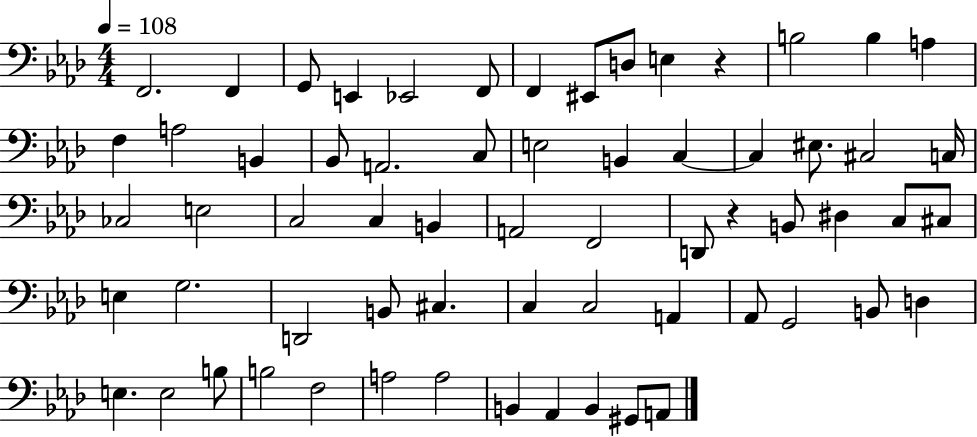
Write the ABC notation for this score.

X:1
T:
M:4/4
L:1/8
Q:1/4=108
K:Ab clef=bass
F,,6 F,,2 | G,, =E,,2 _E,,4 F,, | F,,2 ^E,, =D, =E,2 z2 | =B,4 =B,2 =A,2 |
F,2 =A,4 =B,,2 | B,, =A,,6 C, | =E,4 =B,,2 C,2- | C,2 ^E,3/2 ^C,4 =C,/2 |
_C,4 =E,4 | C,4 C,2 =B,,2 | =A,,4 F,,4 | =D,, z2 =B,, ^D,2 C, ^C, |
=E,2 G,6 | =D,,4 =B,, ^C,3 | C,2 C,4 =A,,2 | A,, G,,4 =B,, =D,2 |
=E,3 =E,4 =B, | =B,4 F,4 | =A,4 =A,4 | =B,,2 A,,2 =B,,2 ^G,, =A,, |]